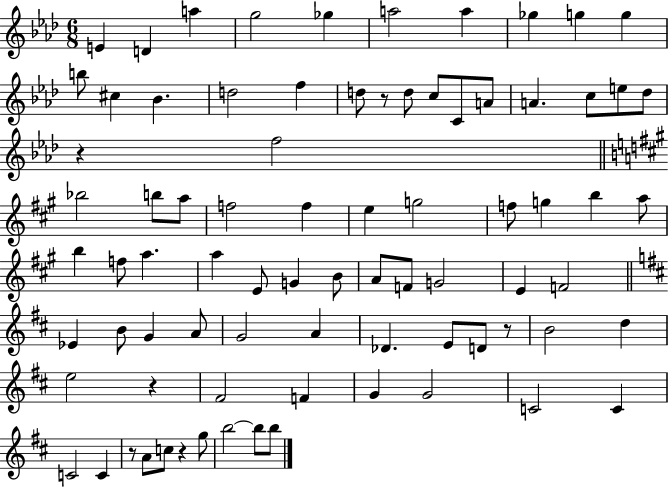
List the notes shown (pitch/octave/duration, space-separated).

E4/q D4/q A5/q G5/h Gb5/q A5/h A5/q Gb5/q G5/q G5/q B5/e C#5/q Bb4/q. D5/h F5/q D5/e R/e D5/e C5/e C4/e A4/e A4/q. C5/e E5/e Db5/e R/q F5/h Bb5/h B5/e A5/e F5/h F5/q E5/q G5/h F5/e G5/q B5/q A5/e B5/q F5/e A5/q. A5/q E4/e G4/q B4/e A4/e F4/e G4/h E4/q F4/h Eb4/q B4/e G4/q A4/e G4/h A4/q Db4/q. E4/e D4/e R/e B4/h D5/q E5/h R/q F#4/h F4/q G4/q G4/h C4/h C4/q C4/h C4/q R/e A4/e C5/e R/q G5/e B5/h B5/e B5/e